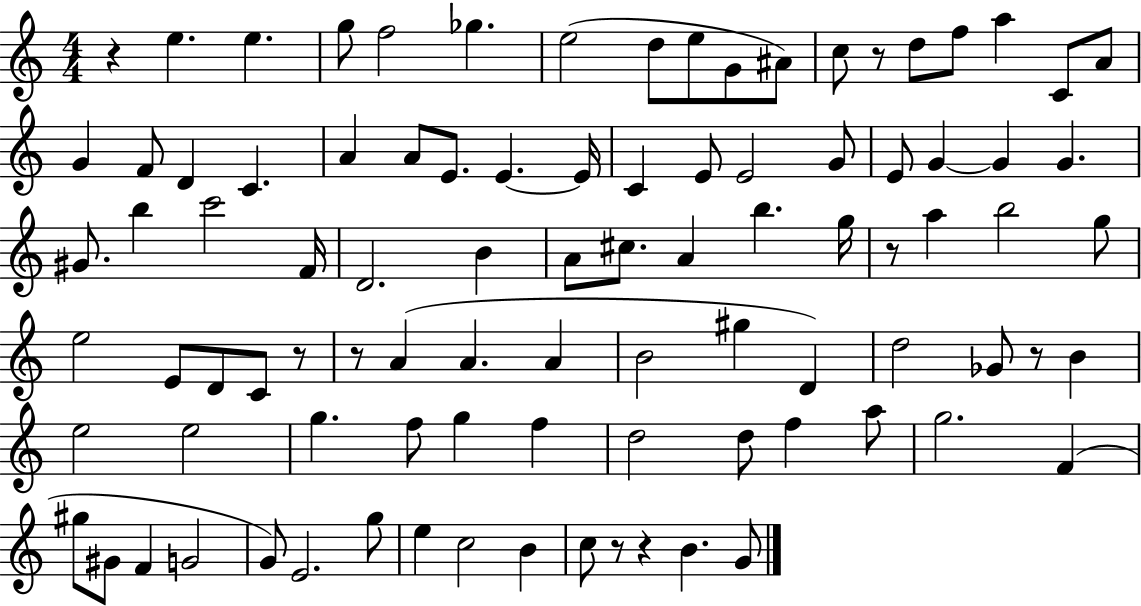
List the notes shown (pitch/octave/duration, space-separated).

R/q E5/q. E5/q. G5/e F5/h Gb5/q. E5/h D5/e E5/e G4/e A#4/e C5/e R/e D5/e F5/e A5/q C4/e A4/e G4/q F4/e D4/q C4/q. A4/q A4/e E4/e. E4/q. E4/s C4/q E4/e E4/h G4/e E4/e G4/q G4/q G4/q. G#4/e. B5/q C6/h F4/s D4/h. B4/q A4/e C#5/e. A4/q B5/q. G5/s R/e A5/q B5/h G5/e E5/h E4/e D4/e C4/e R/e R/e A4/q A4/q. A4/q B4/h G#5/q D4/q D5/h Gb4/e R/e B4/q E5/h E5/h G5/q. F5/e G5/q F5/q D5/h D5/e F5/q A5/e G5/h. F4/q G#5/e G#4/e F4/q G4/h G4/e E4/h. G5/e E5/q C5/h B4/q C5/e R/e R/q B4/q. G4/e